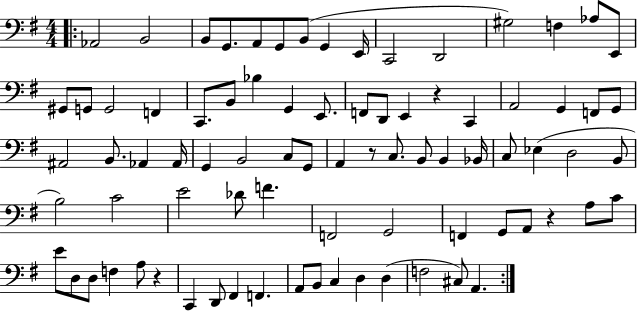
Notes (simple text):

Ab2/h B2/h B2/e G2/e. A2/e G2/e B2/e G2/q E2/s C2/h D2/h G#3/h F3/q Ab3/e E2/e G#2/e G2/e G2/h F2/q C2/e. B2/e Bb3/q G2/q E2/e. F2/e D2/e E2/q R/q C2/q A2/h G2/q F2/e G2/e A#2/h B2/e. Ab2/q Ab2/s G2/q B2/h C3/e G2/e A2/q R/e C3/e. B2/e B2/q Bb2/s C3/e Eb3/q D3/h B2/e B3/h C4/h E4/h Db4/e F4/q. F2/h G2/h F2/q G2/e A2/e R/q A3/e C4/e E4/e D3/e D3/e F3/q A3/e R/q C2/q D2/e F#2/q F2/q. A2/e B2/e C3/q D3/q D3/q F3/h C#3/e A2/q.